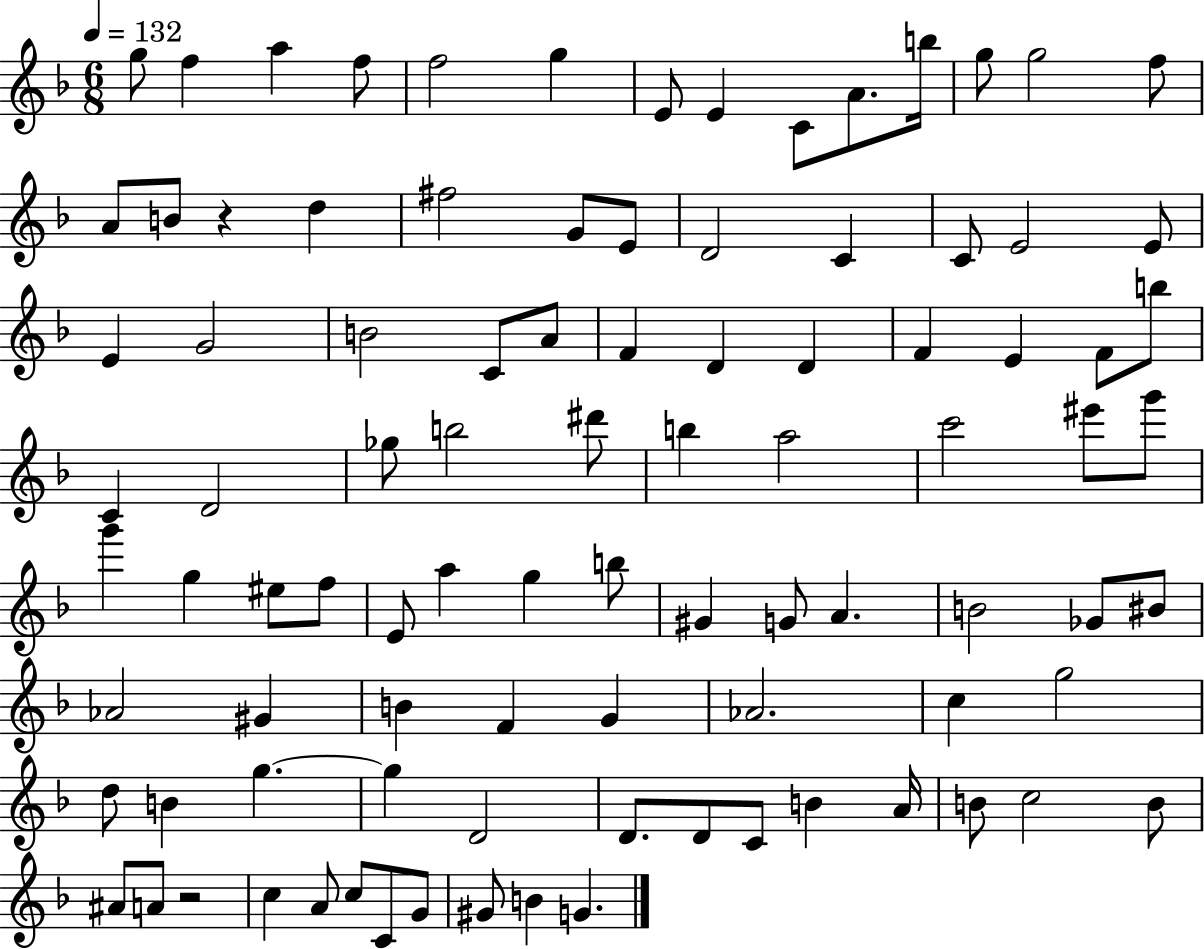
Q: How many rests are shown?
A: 2